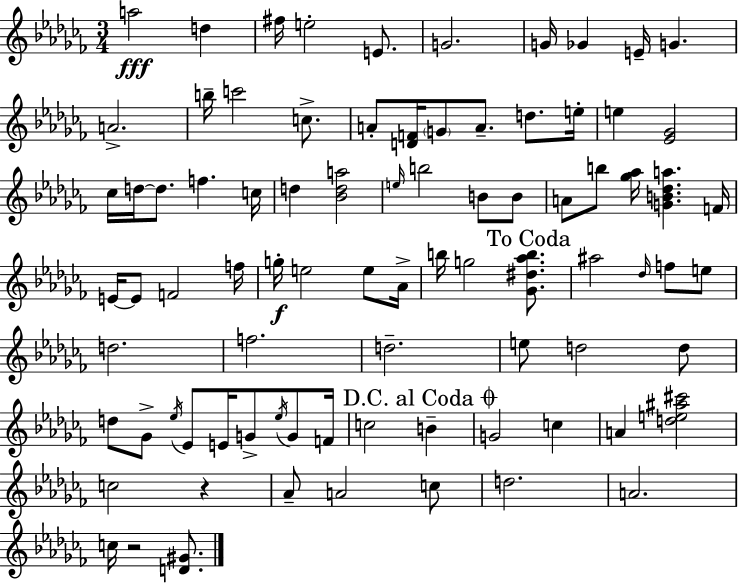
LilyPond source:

{
  \clef treble
  \numericTimeSignature
  \time 3/4
  \key aes \minor
  a''2\fff d''4 | fis''16 e''2-. e'8. | g'2. | g'16 ges'4 e'16-- g'4. | \break a'2.-> | b''16-- c'''2 c''8.-> | a'8-. <d' f'>16 \parenthesize g'8 a'8.-- d''8. e''16-. | e''4 <ees' ges'>2 | \break ces''16 d''16~ d''8. f''4. c''16 | d''4 <bes' d'' a''>2 | \grace { e''16 } b''2 b'8 b'8 | a'8 b''8 <ges'' aes''>16 <g' b' des'' a''>4. f'16 | \break e'16~ e'8 f'2 f''16 | g''16-.\f e''2 e''8 aes'16-> | b''16 g''2 <ges' dis'' aes'' b''>8. | \once \override Score.RehearsalMark.break-visibility = #begin-of-line-invisible \once \override Score.RehearsalMark.self-alignment-X = #RIGHT \mark "To Coda" ais''2 \grace { des''16 } f''8 e''8 | \break d''2. | f''2. | d''2.-- | e''8 d''2 d''8 | \break d''8 ges'8-> \acciaccatura { ees''16 } ees'8 e'16 g'8-> \acciaccatura { ees''16 } g'8 f'16 | c''2 b'4-- | \once \override Score.RehearsalMark.break-visibility = #begin-of-line-invisible \once \override Score.RehearsalMark.self-alignment-X = #RIGHT \mark "D.C. al Coda" <>^\markup { \musicglyph "scripts.coda" } g'2 c''4 | a'4 <d'' e'' ais'' cis'''>2 | \break c''2 r4 | aes'8-- a'2 c''8 | d''2. | a'2. | \break c''16 r2 <d' gis'>8. | \bar "|."
}